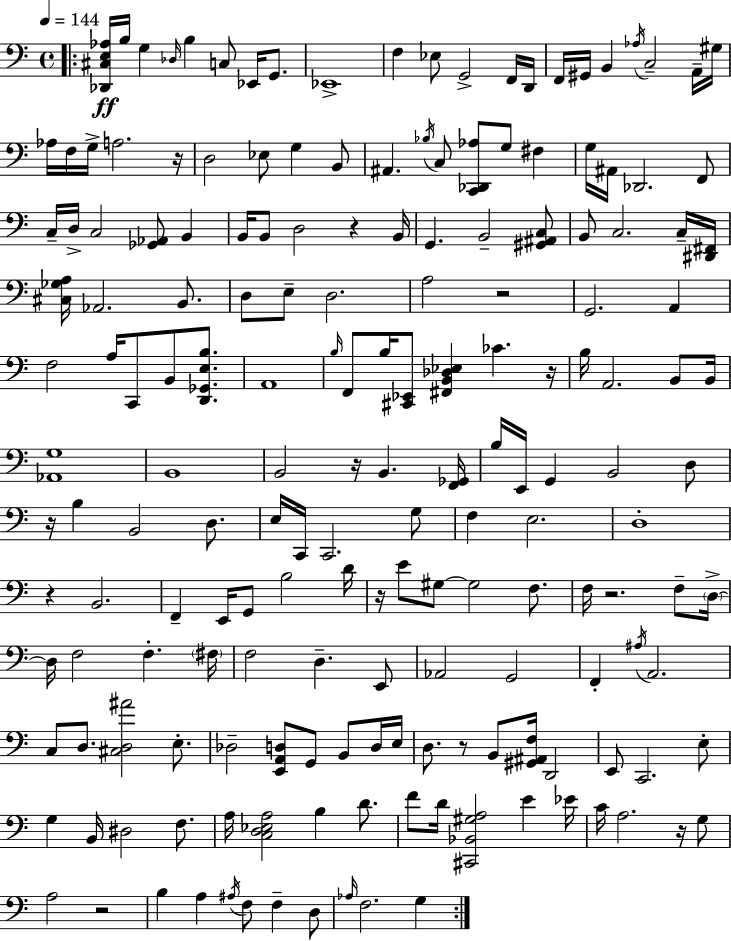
X:1
T:
M:C
L:1/8
Q:1/4=144
K:Am clef=bass
|: !ff![_D,,^C,E,_A,]/2 B,/2 G,2 {_D,/2} B,2 =C, _E,,/2 G,,3/2 | !accent!_E,,8 | F,2 _E, !accent!G,,4 F,,/2 D,,/2 | F,,/2 ^G,,/2 B,,2 {/_A,/2} !tenuto!C,4 !tenuto!=A,,/2 ^G,/2 |
_A,/2 F,/2 !accent!G,/2 =A,6 z/2 | D,4 _E, G,2 B,, | ^A,,3 {/_B,/2} C, [C,,_D,,_A,] G, ^F,2 | G,/2 ^A,,/2 _D,,6 F,, |
!tenuto!C,/2 !accent!D,/2 C,4 [_G,,_A,,] B,,2 | B,,/2 B,, D,4 z2 B,,/2 | G,,3 !tenuto!B,,4 [^G,,^A,,C,] | B,, C,6 !tenuto!C,/2 [^D,,^F,,]/2 |
[^C,_G,A,]/2 _A,,6 B,,3/2 | D, !tenuto!E, D,6 | A,4 z4 | G,,6 A,,2 |
F,4 A,/2 C,, B,, [D,,_G,,E,B,]3/2 | A,,8 | {B,/2} F,, B,/2 [^C,,_E,,] [^F,,B,,_D,_E,]2 _C3 z/2 | B,/2 A,,6 B,, B,,/2 |
[_A,,G,]8 | B,,8 | B,,4 z/2 B,,3 [F,,_G,,]/2 | B,/2 E,,/2 G,,2 B,,4 D, |
z/2 B,2 B,,4 D,3/2 | E,/2 C,,/2 C,,6 G, | F,2 E,6 | .D,8 |
z2 B,,6 | !tenuto!F,,2 E,,/2 G,, B,4 D/2 | z/2 E ^G,- ^G,4 F,3/2 | F,/2 z6 !tenuto!F, !accent!D,/2- |
D,/2 F,4 .F,3 ^F,/2 | F,4 !tenuto!D,3 E,, | _A,,4 G,,4 | .F,,2 {/^A,/2} =A,,6 |
C, D,3/2 [^C,D,^A]4 .E,3/2 | !tenuto!_D,4 [E,,A,,=D,] G,, B,, =D,/2 E,/2 | D,3/2 z B,, [^G,,^A,,F,]/2 D,,4 | E,, C,,6 .E, |
G,2 B,,/2 ^D,4 F,3/2 | A,/2 [C,D,_E,A,]4 B,2 D3/2 | F D/2 [^C,,_B,,^G,A,]4 E2 _E/2 | C/2 A,6 z/2 G, |
A,4 z4 | B,2 A,2 {/^A,/2} F, !tenuto!F,2 D, | {_A,/2} F,6 G,2 :|